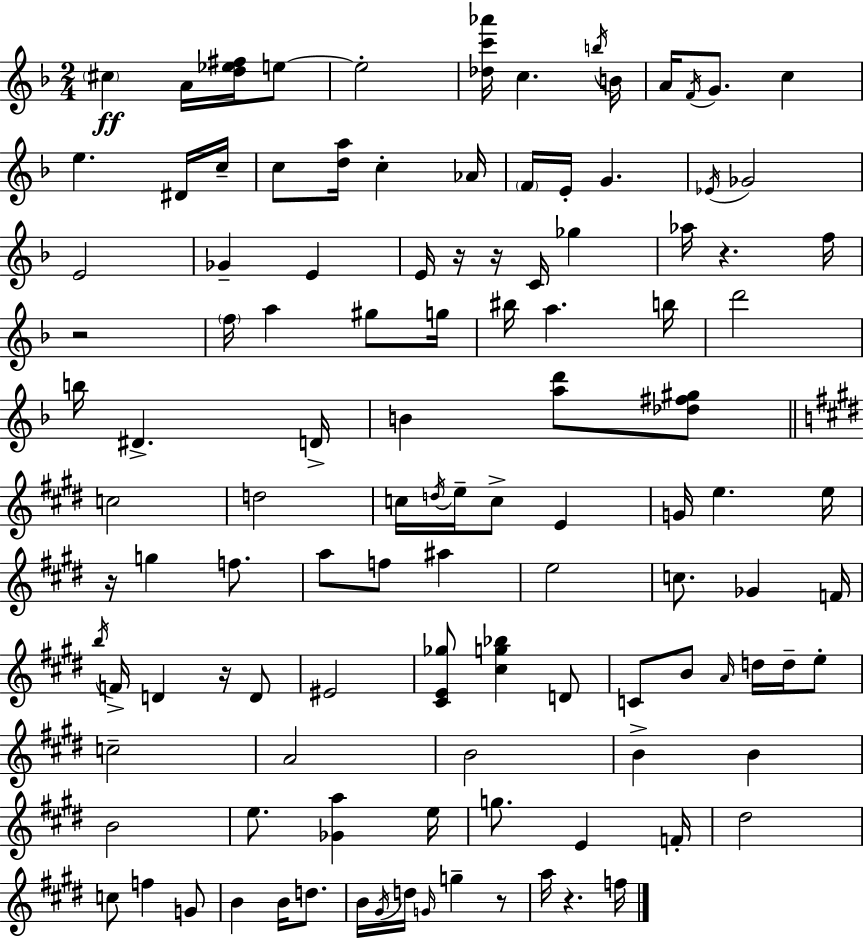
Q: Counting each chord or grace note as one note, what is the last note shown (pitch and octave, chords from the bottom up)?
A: F5